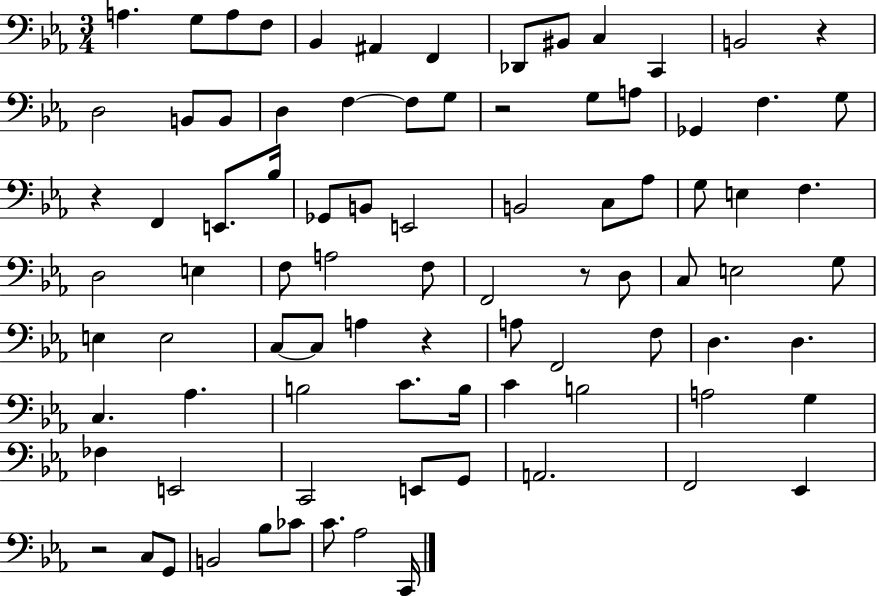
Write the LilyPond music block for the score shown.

{
  \clef bass
  \numericTimeSignature
  \time 3/4
  \key ees \major
  a4. g8 a8 f8 | bes,4 ais,4 f,4 | des,8 bis,8 c4 c,4 | b,2 r4 | \break d2 b,8 b,8 | d4 f4~ f8 g8 | r2 g8 a8 | ges,4 f4. g8 | \break r4 f,4 e,8. bes16 | ges,8 b,8 e,2 | b,2 c8 aes8 | g8 e4 f4. | \break d2 e4 | f8 a2 f8 | f,2 r8 d8 | c8 e2 g8 | \break e4 e2 | c8~ c8 a4 r4 | a8 f,2 f8 | d4. d4. | \break c4. aes4. | b2 c'8. b16 | c'4 b2 | a2 g4 | \break fes4 e,2 | c,2 e,8 g,8 | a,2. | f,2 ees,4 | \break r2 c8 g,8 | b,2 bes8 ces'8 | c'8. aes2 c,16 | \bar "|."
}